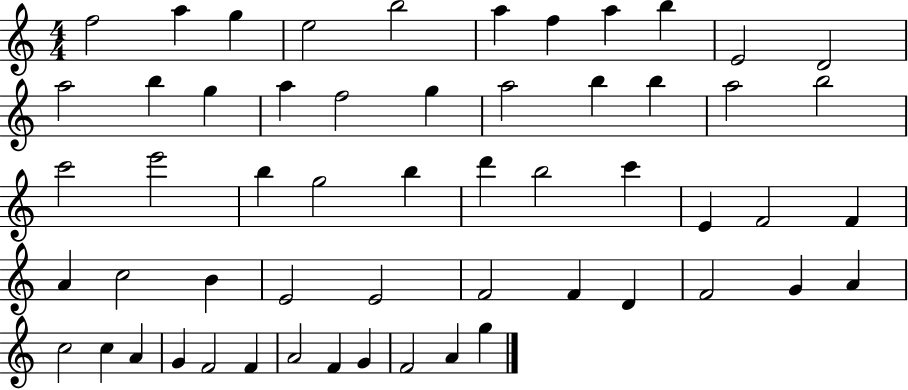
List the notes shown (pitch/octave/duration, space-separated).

F5/h A5/q G5/q E5/h B5/h A5/q F5/q A5/q B5/q E4/h D4/h A5/h B5/q G5/q A5/q F5/h G5/q A5/h B5/q B5/q A5/h B5/h C6/h E6/h B5/q G5/h B5/q D6/q B5/h C6/q E4/q F4/h F4/q A4/q C5/h B4/q E4/h E4/h F4/h F4/q D4/q F4/h G4/q A4/q C5/h C5/q A4/q G4/q F4/h F4/q A4/h F4/q G4/q F4/h A4/q G5/q